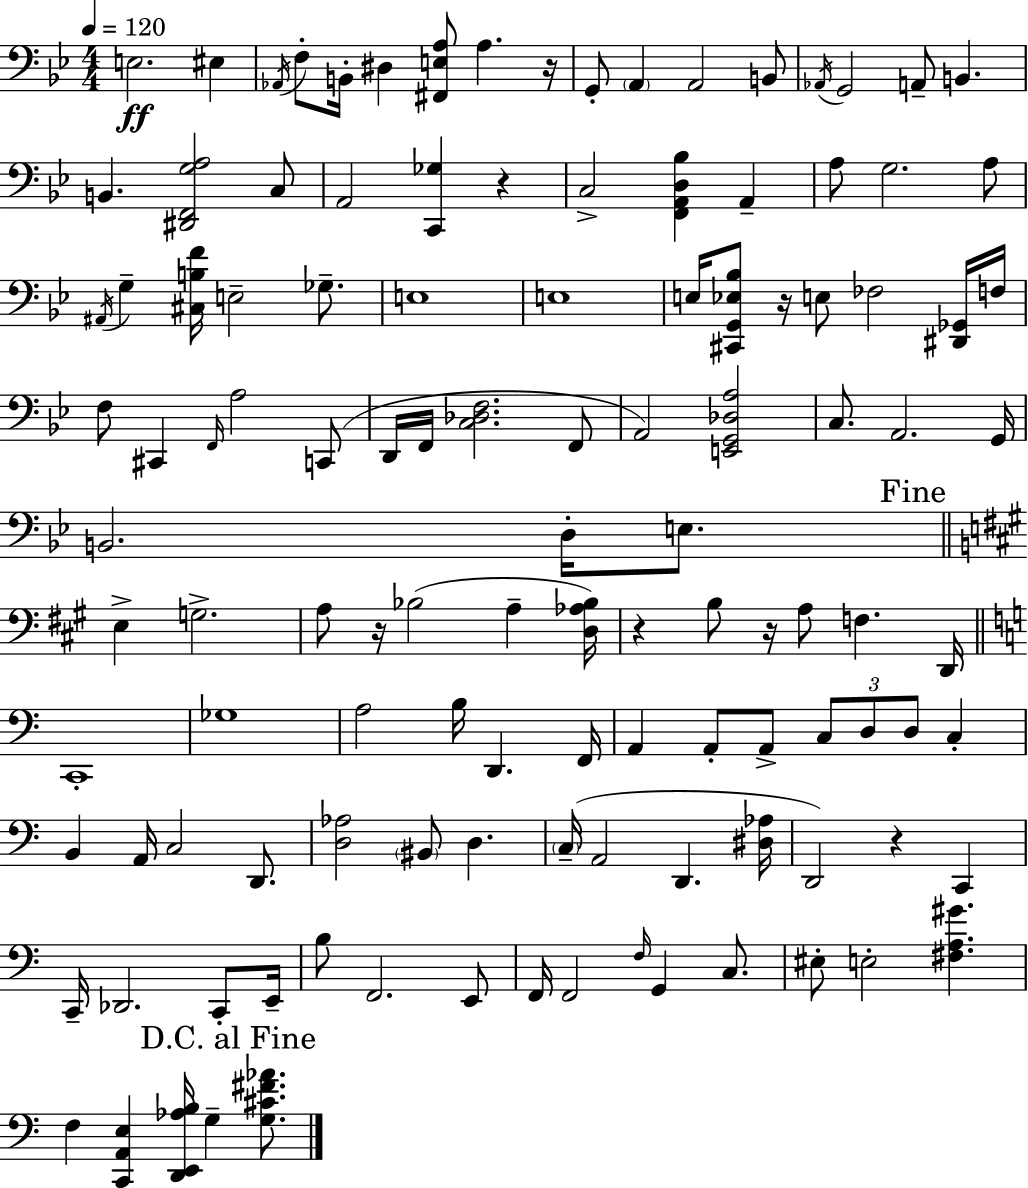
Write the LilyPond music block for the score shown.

{
  \clef bass
  \numericTimeSignature
  \time 4/4
  \key bes \major
  \tempo 4 = 120
  e2.\ff eis4 | \acciaccatura { aes,16 } f8-. b,16-. dis4 <fis, e a>8 a4. r16 | g,8-. \parenthesize a,4 a,2 b,8 | \acciaccatura { aes,16 } g,2 a,8-- b,4. | \break b,4. <dis, f, g a>2 c8 | a,2 <c, ges>4 r4 | c2-> <f, a, d bes>4 a,4-- | a8 g2. a8 | \break \acciaccatura { ais,16 } g4-- <cis b f'>16 e2-- ges8.-- | e1 | e1 | e16 <cis, g, ees bes>8 r16 e8 fes2 <dis, ges,>16 f16 | \break f8 cis,4 \grace { f,16 } a2 c,8( | d,16 f,16 <c des f>2. f,8 | a,2) <e, g, des a>2 | c8. a,2. g,16 | \break b,2. d16-. e8. | \once \override Score.RehearsalMark.break-visibility = #begin-of-line-invisible \once \override Score.RehearsalMark.self-alignment-X = #RIGHT \mark "Fine" \bar "||" \break \key a \major e4-> g2.-> | a8 r16 bes2( a4-- <d aes bes>16) | r4 b8 r16 a8 f4. d,16 | \bar "||" \break \key a \minor c,1-. | ges1 | a2 b16 d,4. f,16 | a,4 a,8-. a,8-> \tuplet 3/2 { c8 d8 d8 } c4-. | \break b,4 a,16 c2 d,8. | <d aes>2 \parenthesize bis,8 d4. | \parenthesize c16--( a,2 d,4. <dis aes>16 | d,2) r4 c,4 | \break c,16-- des,2. c,8-. e,16-- | b8 f,2. e,8 | f,16 f,2 \grace { f16 } g,4 c8. | eis8-. e2-. <fis a gis'>4. | \break f4 <c, a, e>4 <d, e, aes b>16 g4-- <g cis' fis' aes'>8. | \once \override Score.RehearsalMark.break-visibility = #begin-of-line-invisible \once \override Score.RehearsalMark.self-alignment-X = #RIGHT \mark "D.C. al Fine" \bar "|."
}